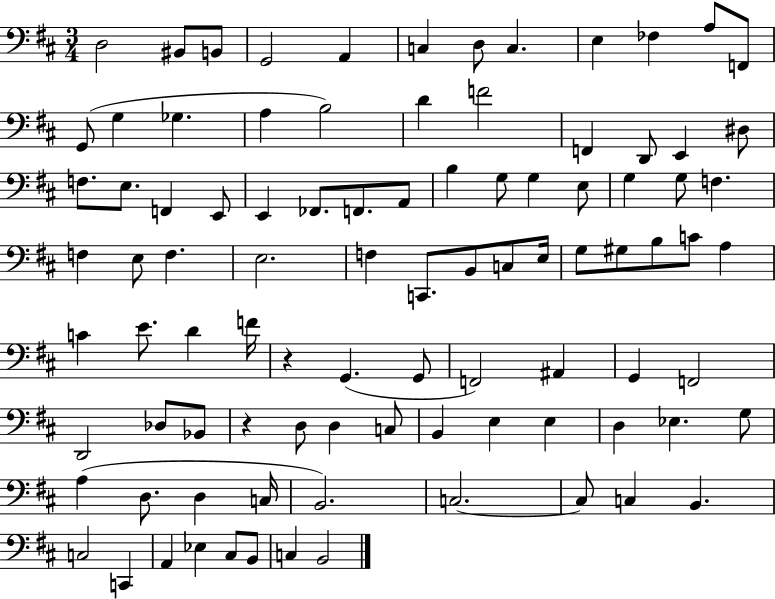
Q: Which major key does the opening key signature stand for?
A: D major